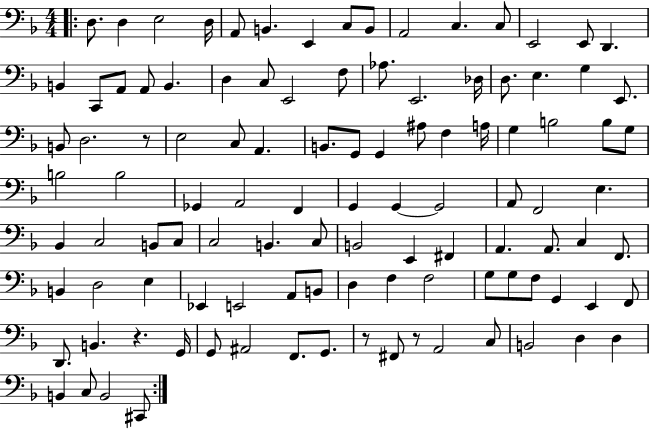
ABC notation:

X:1
T:
M:4/4
L:1/8
K:F clef=bass
|: D,3/2 D,2 E,4 D,/2 | A,, =B,,3 E,,2 C, =B,, | A,,4 C,3 C, | E,,4 E,, D,,3 |
=B,,2 C,, A,, A,, =B,,3 | D,2 C, E,,4 F, | _A,3/2 E,,6 _D,/2 | D,3/2 E,3 G,2 E,,3/2 |
=B,, D,6 z | E,4 C, A,,3 | =B,,3/2 G,, G,,2 ^A, F,2 =A,/2 | G,2 =B,4 =B, G, |
=B,4 =B,4 | _G,,2 A,,4 F,,2 | G,,2 G,,2- G,,4 | A,, F,,4 E,3 |
B,,2 C,4 =B,, C, | C,4 =B,,3 C, | =B,,4 E,,2 ^F,,2 | A,,3 A,,3/2 C,2 F,,3/2 |
=B,,2 D,4 E,2 | _E,,2 =E,,4 A,, =B,, | D,2 F,2 F,4 | G, G, F, G,,2 E,,2 F,, |
D,,3/2 =B,,3 z3 G,,/2 | G,, ^A,,4 F,,3/2 G,,3/2 | z ^F,, z A,,4 C, | =B,,4 D,2 D,2 |
=B,,2 C, =B,,4 ^C,, :|